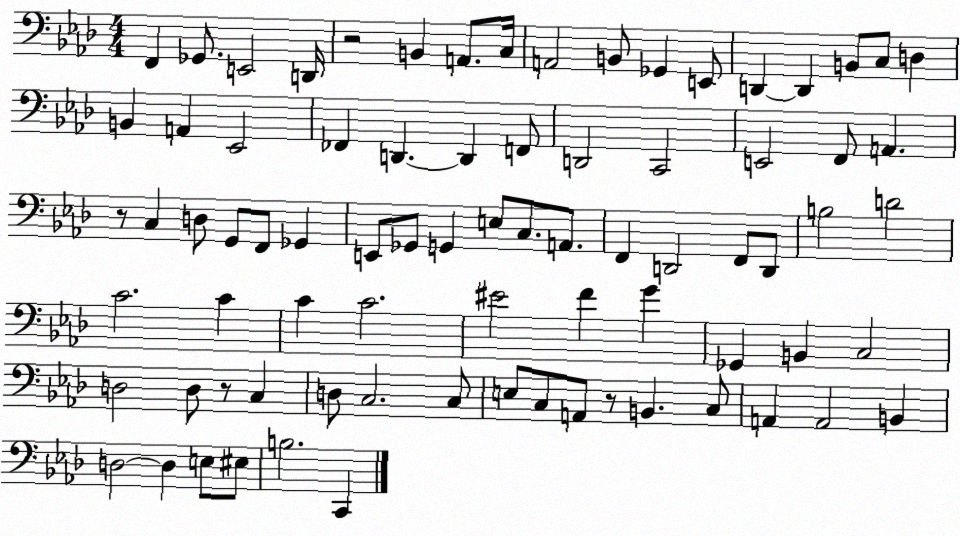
X:1
T:
M:4/4
L:1/8
K:Ab clef=bass
F,,2 _G,,3/2 =E,,4 =D,,/2 | z4 =B,,2 =A,,3/2 C,/2 | =A,,4 =B,, _G,,2 =E,, | =D,,2- =D,,2 =B,, C, =D,2 |
=B,,2 =A,,2 E,,4 | _F,,2 =D,,3- =D,,2 =F,, | =D,,4 C,,4 | =E,,4 F,, =A,,3 |
z C,2 =D, G,, F,, _G,,2 | =E,, _G,, =G,,2 =E, C,3/2 =A,,3/2 | F,,2 =D,,4 F,, =D,, | =B,4 =D4 |
C6 C2 | C2 C6 | ^E4 F2 G2 | _G,,2 =B,,2 C,4 |
=D,4 =D, z C,2 | =D, C,6 C, | =E, C, =A,, z =B,,3 C, | =A,,2 =A,,4 =B,,2 |
=D,4- =D,2 =E, ^E, | =B,6 C,,2 |]